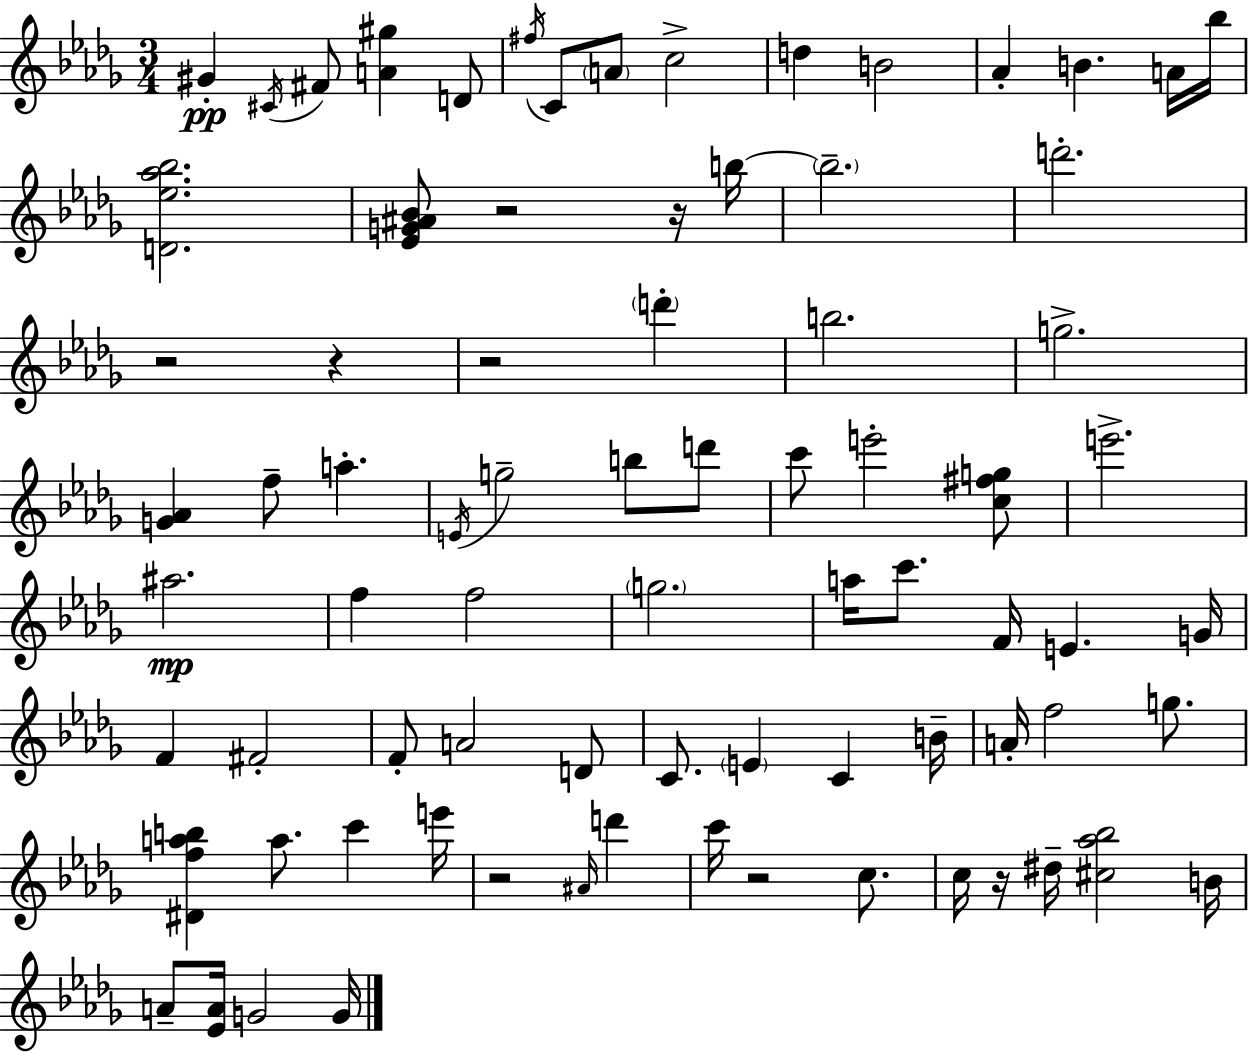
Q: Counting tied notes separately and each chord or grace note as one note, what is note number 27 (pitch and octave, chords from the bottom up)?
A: E4